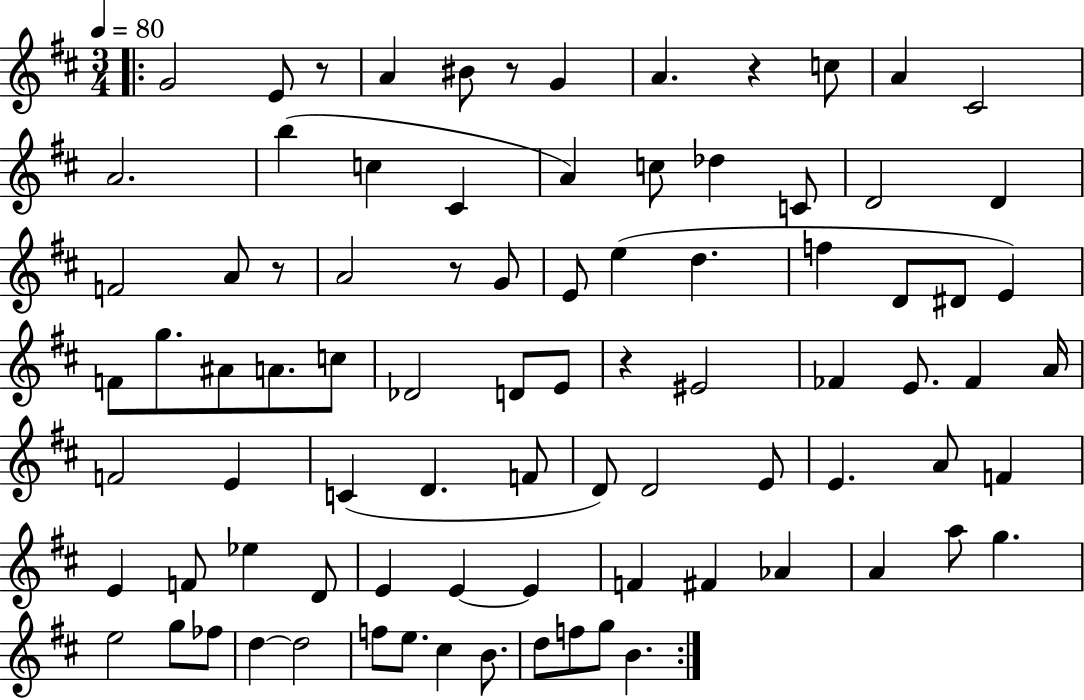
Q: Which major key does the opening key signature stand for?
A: D major